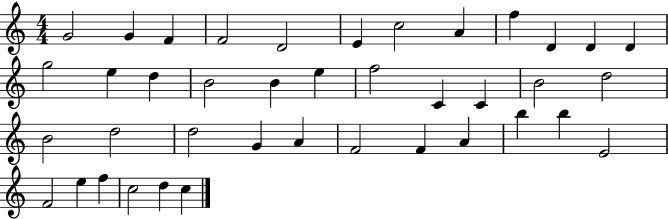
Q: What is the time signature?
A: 4/4